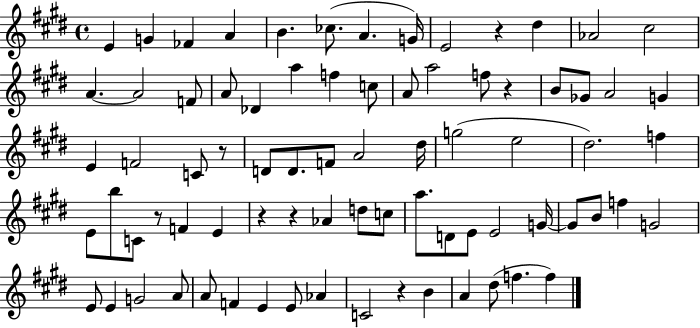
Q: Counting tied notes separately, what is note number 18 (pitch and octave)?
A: A5